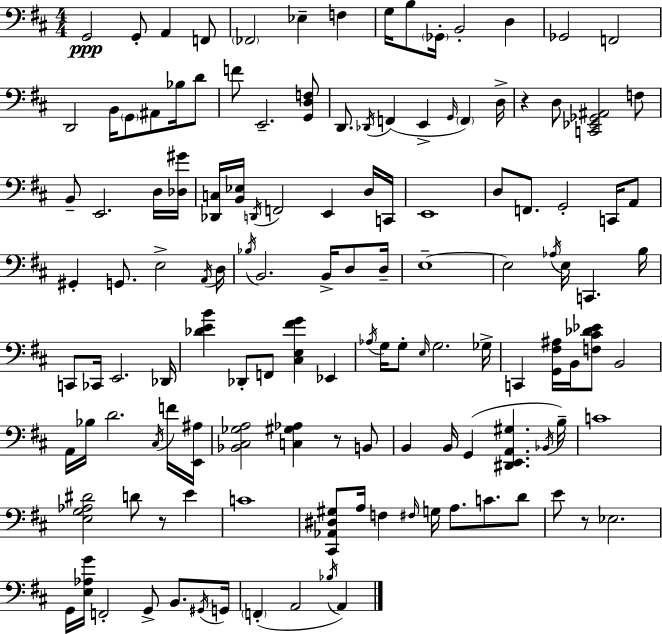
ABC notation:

X:1
T:
M:4/4
L:1/8
K:D clef=bass
!ppp!G,,4 .G,, A,,2 =F,, | _F,,4 !tenuto!_E,2 =F,2 | G,/2 B, ._G,,/2 .B,,4 D,2 | _G,,4 =F,,4 |
D,,4 B,,/2 G,, ^A,, _B,/2 D | =F !tenuto!E,,6 [G,,D,=F,] | D,,3/2 {/_D,,/2} (=F,,2 !accent!E,,2 {G,,/2} =F,,2) !accent!=D,/2 | z2 D, [=C,,_E,,_G,,^A,,]4 =F, |
!tenuto!B,, E,,6 D,/2 [_D,^G]/2 | [_D,,=C,]/2 [B,,_E,]/2 {/=D,,/2} =F,,4 =E,,2 =D,/2 =C,,/2 | E,,8 | D, =F,,3/2 .G,,4 =C,,/2 A,, |
.^G,,2 =G,,3/2 !accent!E,4 {/A,,/2} D,/2 | {/_B,/2} =B,,6 !accent!=B,,/2 D, !tenuto!D,/2 | !tenuto!E,8- | E,4 {/_A,/2} E,/2 =C,,3 B,/2 |
=C,, _C,,/2 E,,6 _D,,/2 | [_DEB]2 ._D,, =F,, [C,E,^FG]2 _E,,2 | {/_A,/2} G,/2 .G, {E,/2} G,6 !accent!_G,/2 | =C,,2 [G,,F,^A,]/2 B,,/2 [=F,^C_D_E] B,,4 |
A,,/2 _B,/2 D6 {/C,/2} =F/2 [E,,^A,]/2 | [_B,,C,_G,A,]4 [=C,^G,_A,]2 z =B,, | B,,2 B,,/2 (G,,2 [^D,,E,,A,,^G,]3 {/_B,,/2} !tenuto!=B,/2) | =C8 |
[E,G,_A,^D]4 =D z E2 | =C8 | [C,,_A,,^D,^G,] =A,/2 =F,2 {^F,/2} =G,/2 =A,3/2 =C3/2 =D | E z _E,6 |
G,,/2 [E,_A,G]/2 .=F,,4 !accent!G,, B,,3/2 {/^G,,/2} =G,,/2 | (.=F,,2 A,,4 {/_B,/2} A,,2) |]